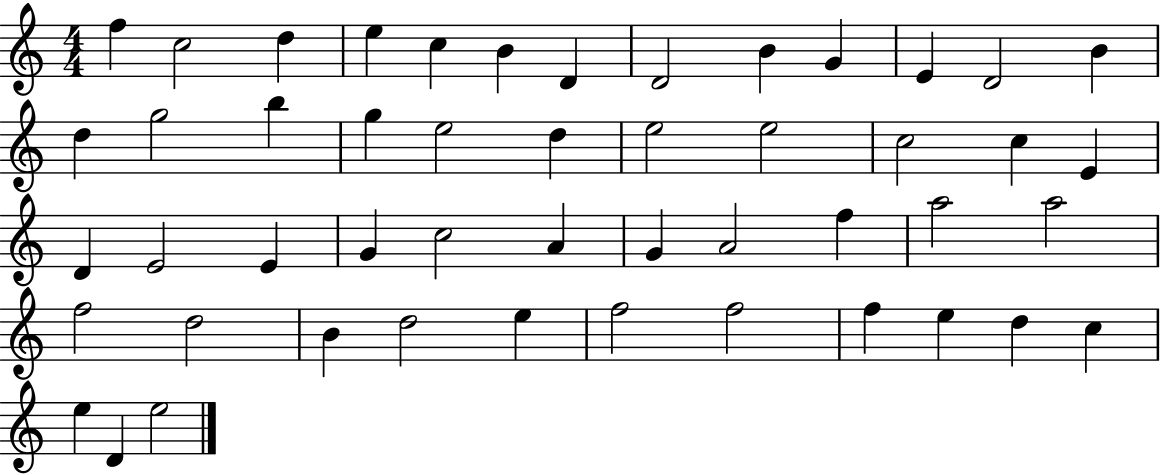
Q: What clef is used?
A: treble